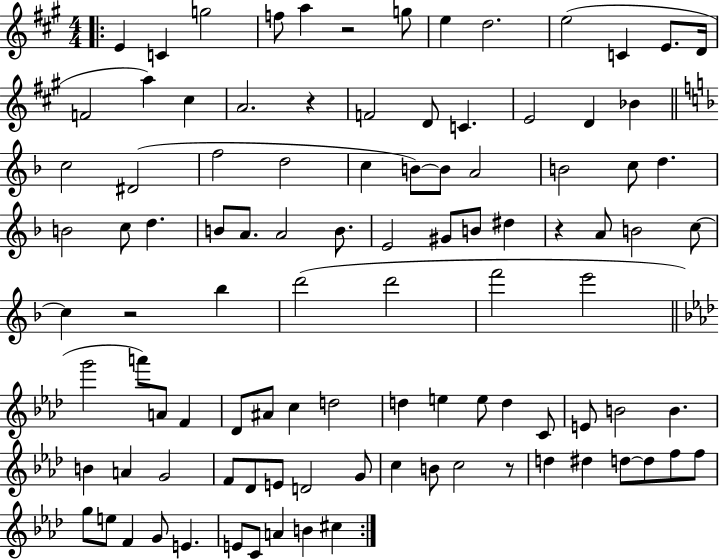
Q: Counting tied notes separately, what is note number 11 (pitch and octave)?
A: E4